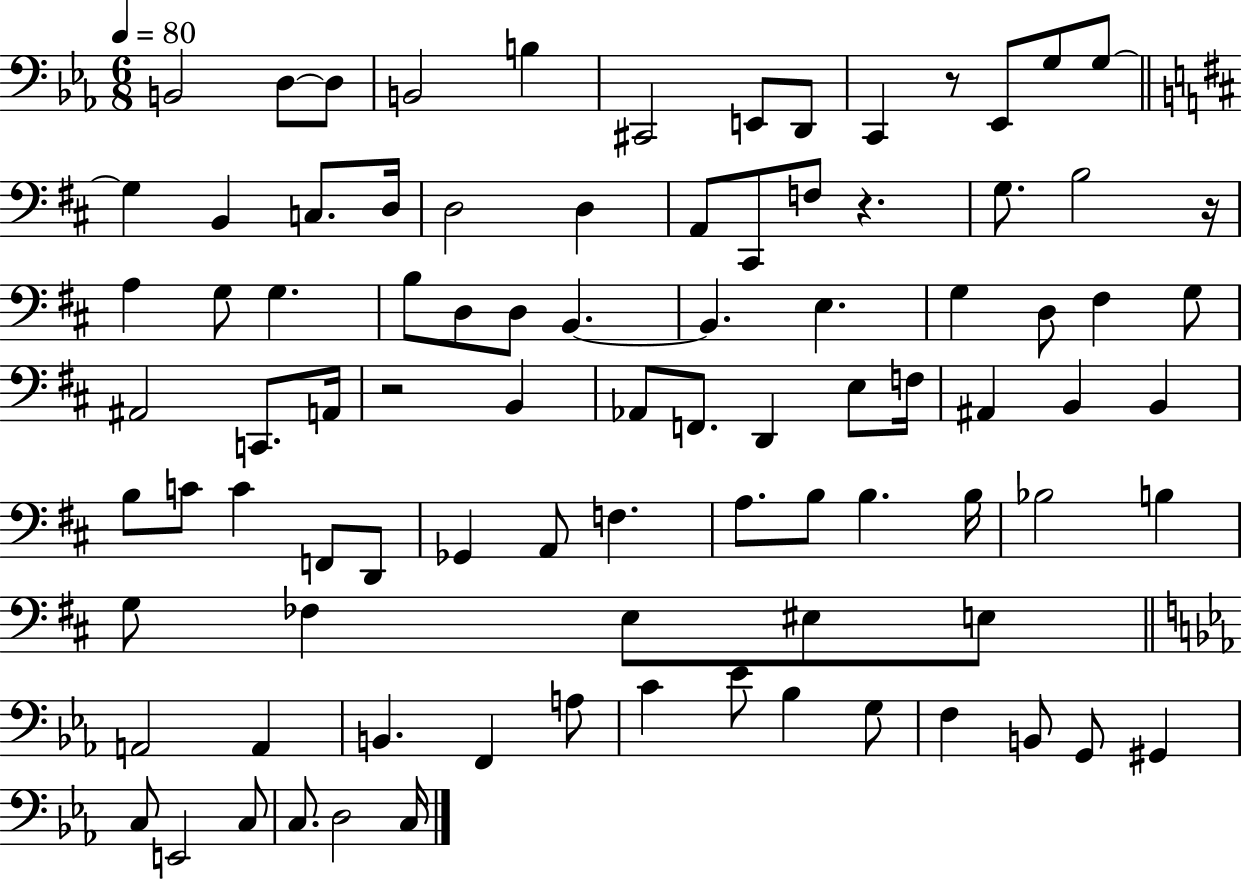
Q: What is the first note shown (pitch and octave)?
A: B2